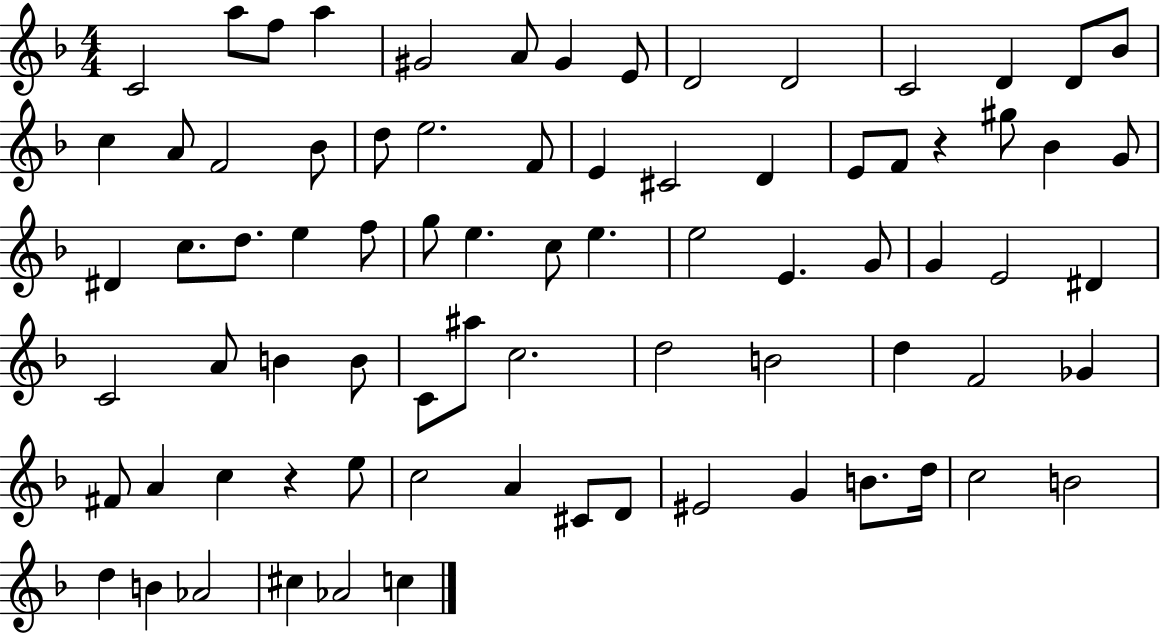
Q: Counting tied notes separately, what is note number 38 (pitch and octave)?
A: E5